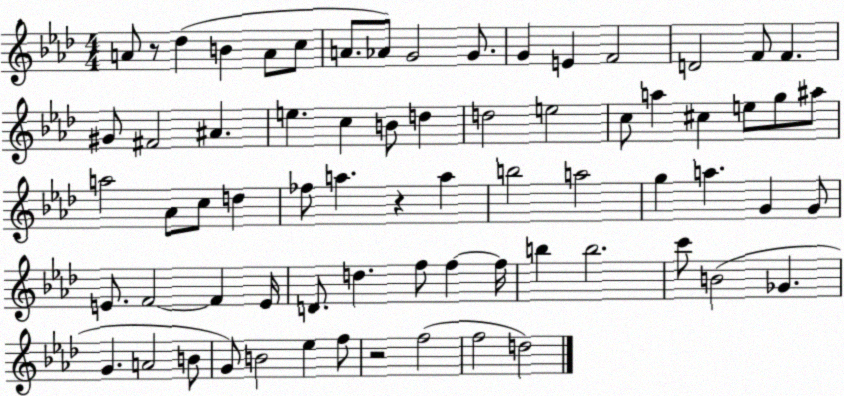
X:1
T:
M:4/4
L:1/8
K:Ab
=A z (d2 =B2 =A c | =A3/2 _A) G4 G3/2 | G2 =E2 F4 | =D4 F F3 |
^G ^F4 ^A3 | =e3 c2 =B =d2 | =d4 =e4 | c =a2 ^c2 =e g ^a |
=a4 _A c =d2 | _f =a3 z2 =a2 | =b4 =a4 | g2 =a3 G2 G |
=E3/2 F4- F2 =E/2 | =D3/2 =d3 f f2- f/2 | =b2 =b6 | c' (=B4 _G3 |
G3 =A4 =B | G) =B4 e2 f | z4 (f4 | f4 =d4) |]